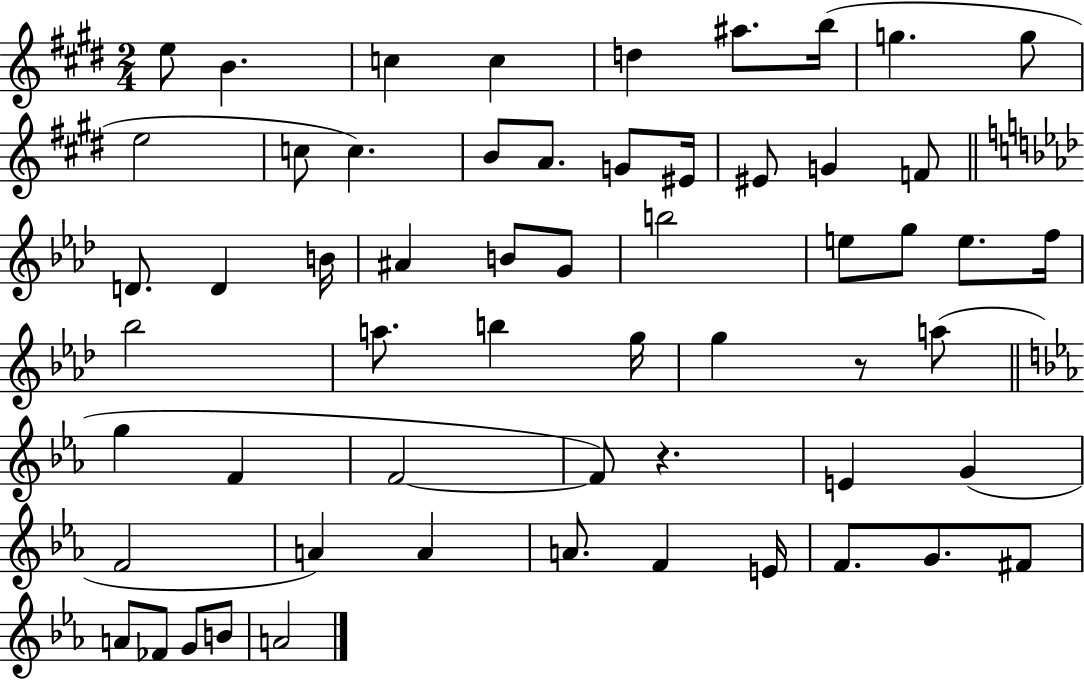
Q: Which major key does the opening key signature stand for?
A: E major